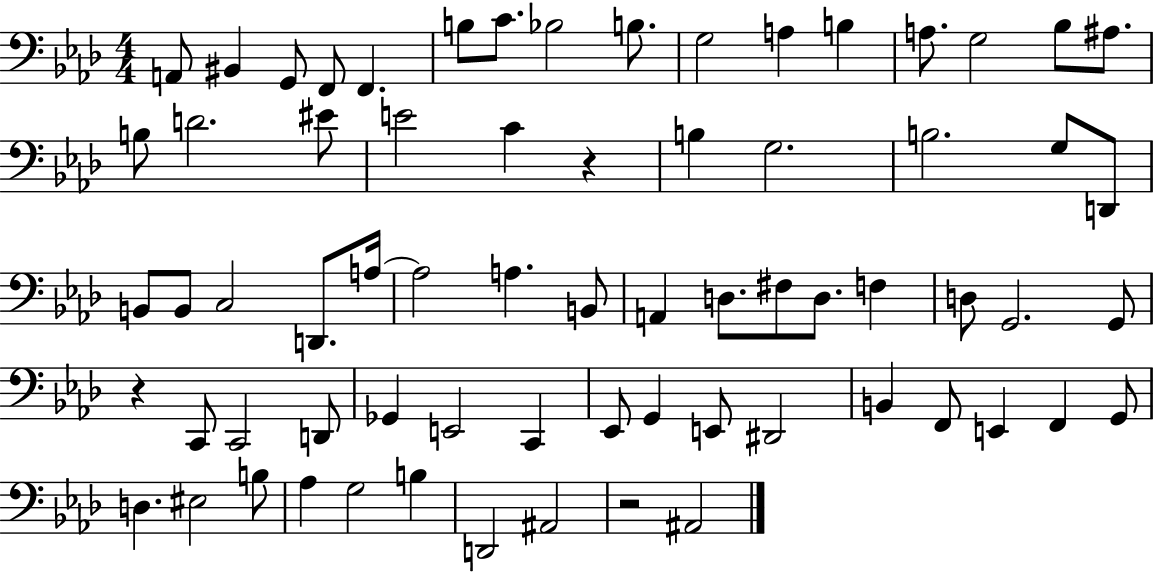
{
  \clef bass
  \numericTimeSignature
  \time 4/4
  \key aes \major
  a,8 bis,4 g,8 f,8 f,4. | b8 c'8. bes2 b8. | g2 a4 b4 | a8. g2 bes8 ais8. | \break b8 d'2. eis'8 | e'2 c'4 r4 | b4 g2. | b2. g8 d,8 | \break b,8 b,8 c2 d,8. a16~ | a2 a4. b,8 | a,4 d8. fis8 d8. f4 | d8 g,2. g,8 | \break r4 c,8 c,2 d,8 | ges,4 e,2 c,4 | ees,8 g,4 e,8 dis,2 | b,4 f,8 e,4 f,4 g,8 | \break d4. eis2 b8 | aes4 g2 b4 | d,2 ais,2 | r2 ais,2 | \break \bar "|."
}